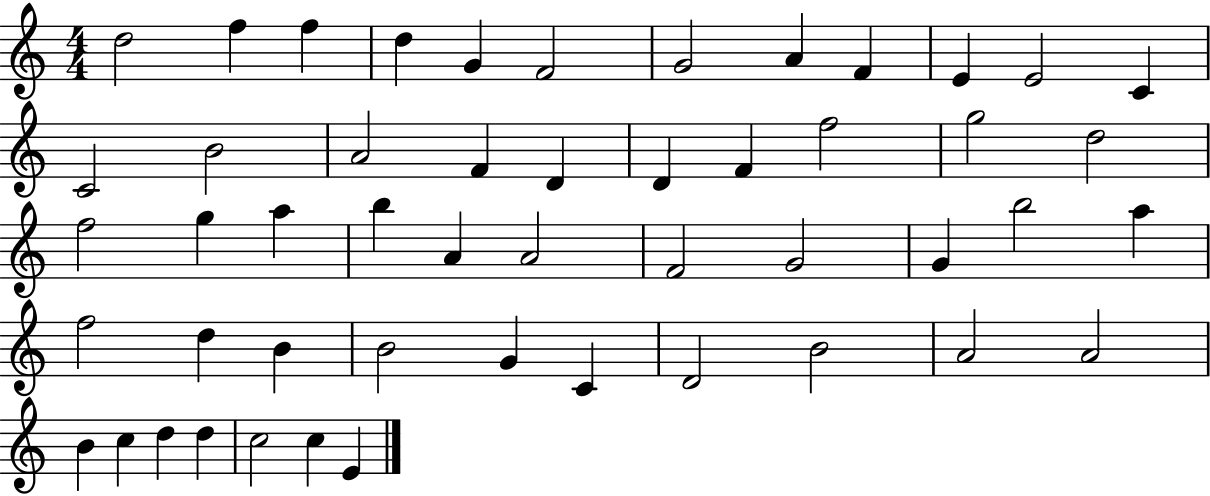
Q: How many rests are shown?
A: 0